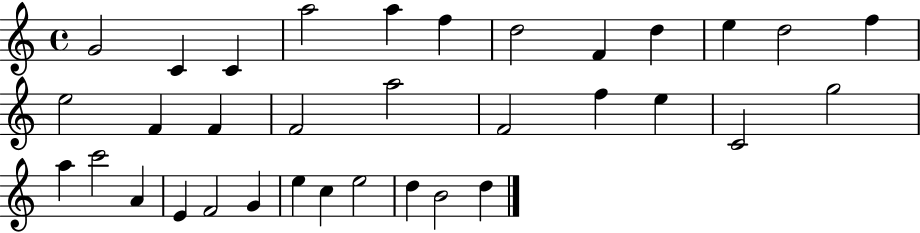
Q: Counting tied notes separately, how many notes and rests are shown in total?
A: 34